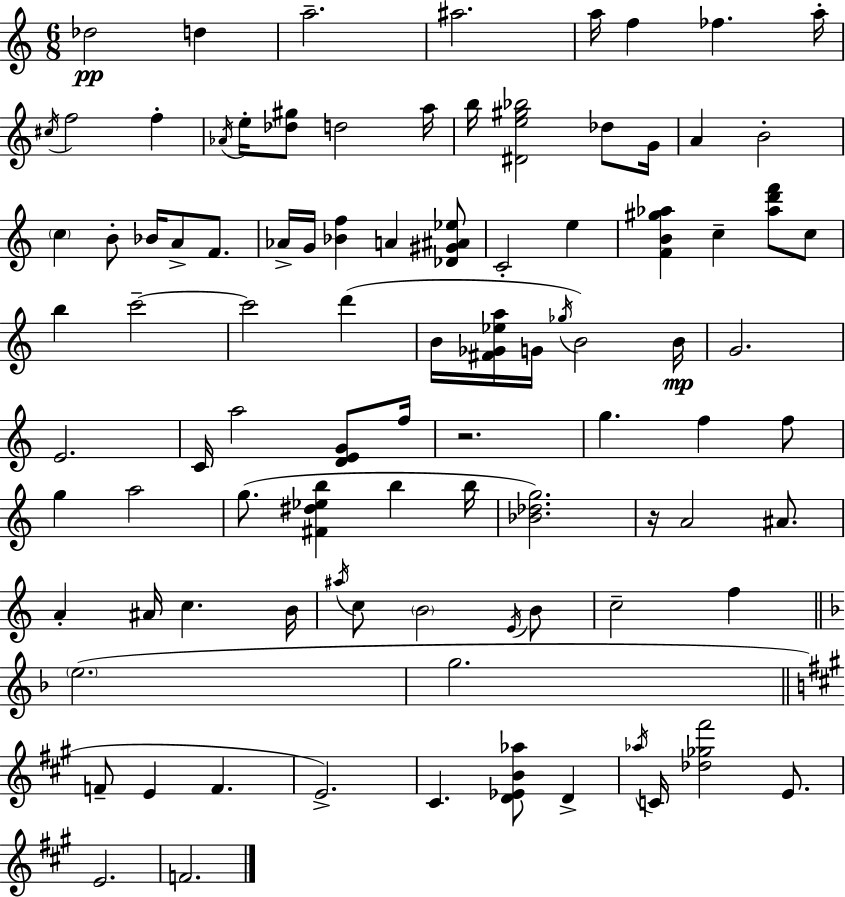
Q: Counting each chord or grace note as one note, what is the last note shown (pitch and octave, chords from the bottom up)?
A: F4